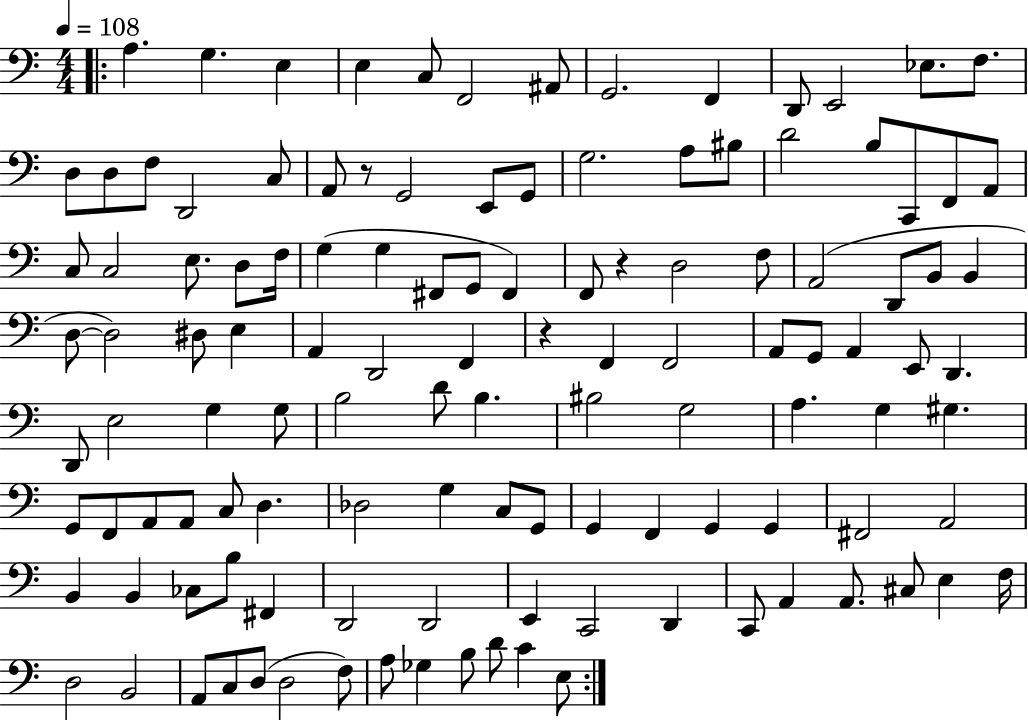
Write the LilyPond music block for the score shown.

{
  \clef bass
  \numericTimeSignature
  \time 4/4
  \key c \major
  \tempo 4 = 108
  \repeat volta 2 { \bar ".|:" a4. g4. e4 | e4 c8 f,2 ais,8 | g,2. f,4 | d,8 e,2 ees8. f8. | \break d8 d8 f8 d,2 c8 | a,8 r8 g,2 e,8 g,8 | g2. a8 bis8 | d'2 b8 c,8 f,8 a,8 | \break c8 c2 e8. d8 f16 | g4( g4 fis,8 g,8 fis,4) | f,8 r4 d2 f8 | a,2( d,8 b,8 b,4 | \break d8~ d2) dis8 e4 | a,4 d,2 f,4 | r4 f,4 f,2 | a,8 g,8 a,4 e,8 d,4. | \break d,8 e2 g4 g8 | b2 d'8 b4. | bis2 g2 | a4. g4 gis4. | \break g,8 f,8 a,8 a,8 c8 d4. | des2 g4 c8 g,8 | g,4 f,4 g,4 g,4 | fis,2 a,2 | \break b,4 b,4 ces8 b8 fis,4 | d,2 d,2 | e,4 c,2 d,4 | c,8 a,4 a,8. cis8 e4 f16 | \break d2 b,2 | a,8 c8 d8( d2 f8) | a8 ges4 b8 d'8 c'4 e8 | }
}